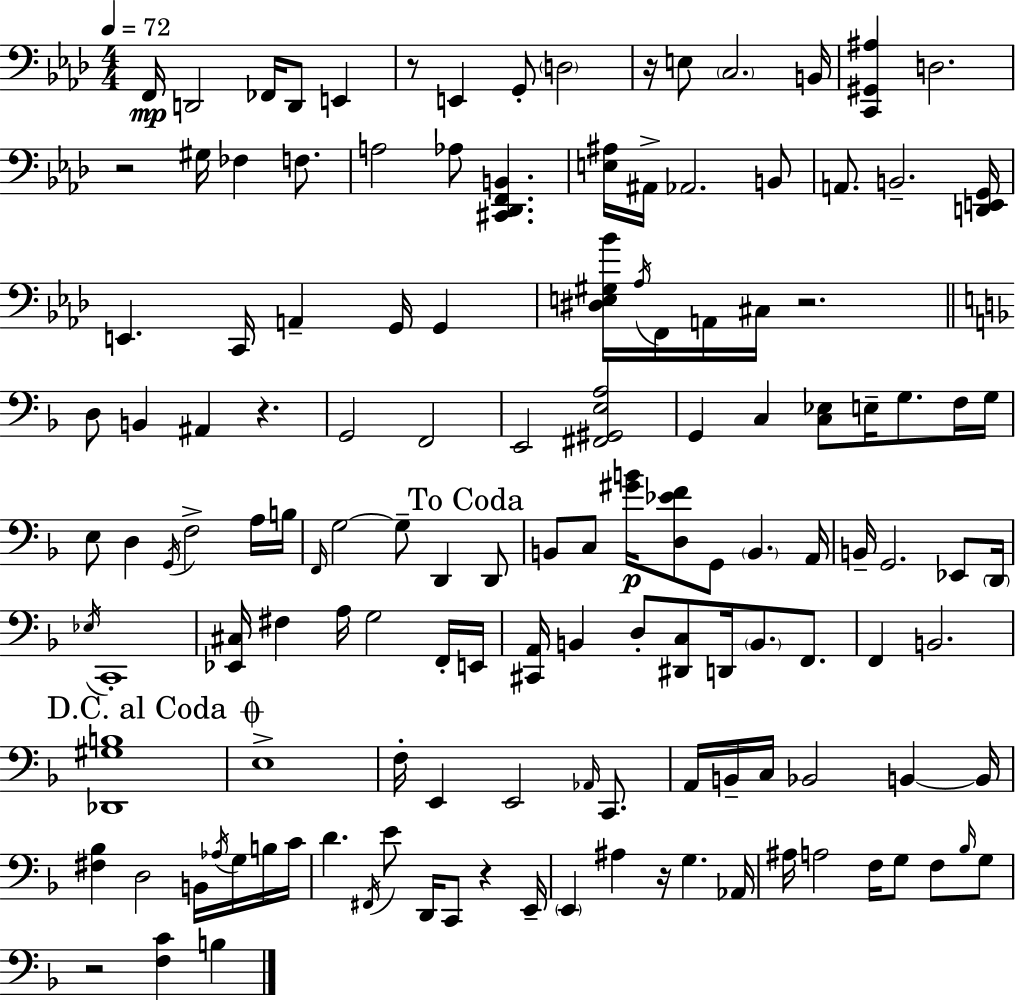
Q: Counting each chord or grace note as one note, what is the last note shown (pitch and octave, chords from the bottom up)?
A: B3